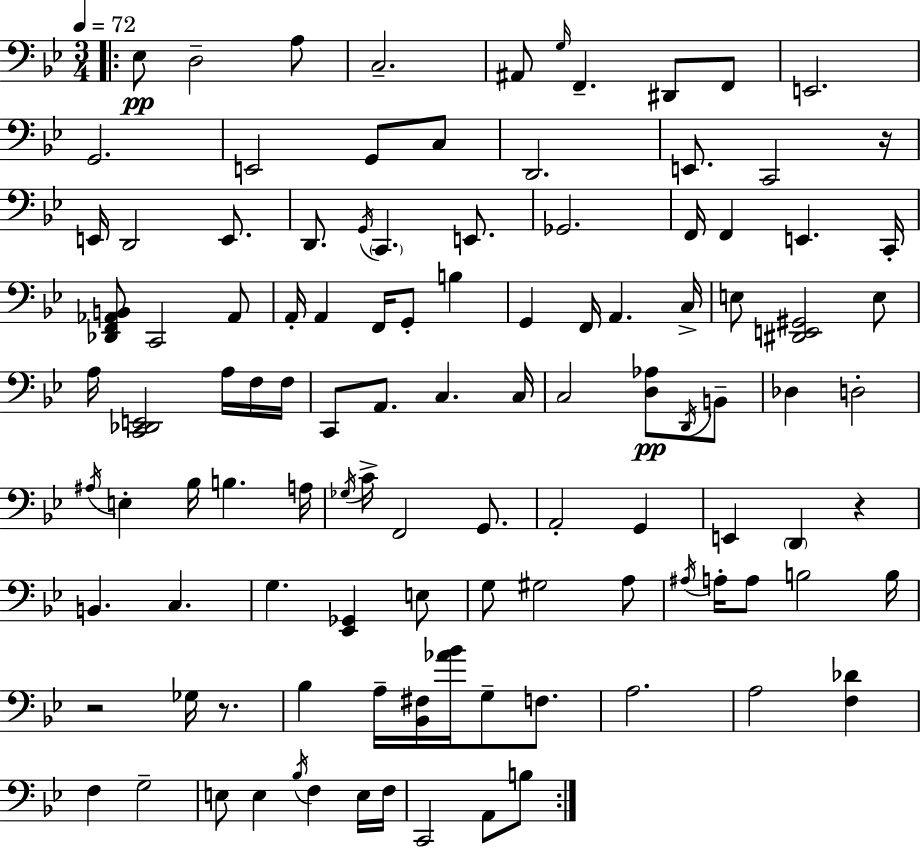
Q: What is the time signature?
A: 3/4